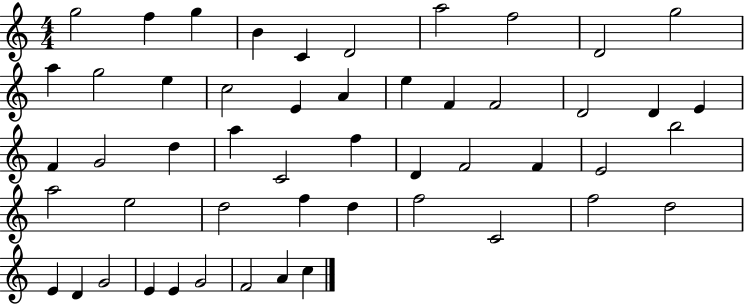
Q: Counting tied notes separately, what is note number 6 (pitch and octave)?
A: D4